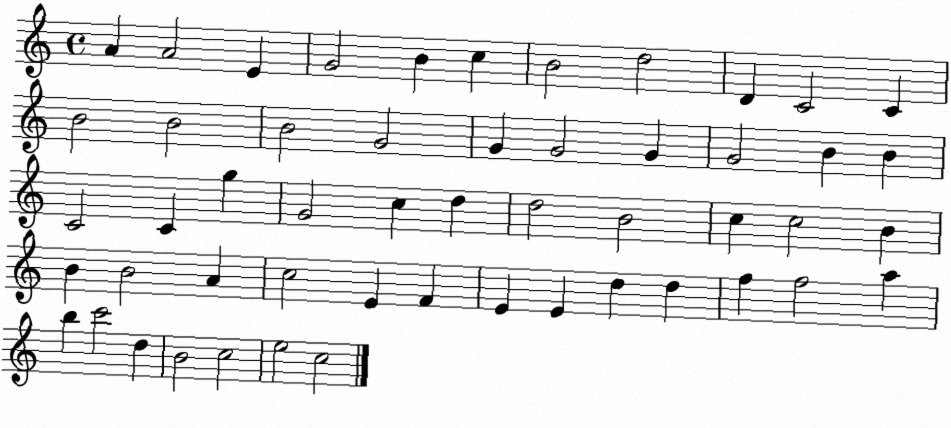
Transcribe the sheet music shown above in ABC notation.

X:1
T:
M:C
L:1/8
K:C
A2 A4 E2 | G4 B2 c2 | B4 d4 | D2 C4 C2 |
B4 B4 | B4 G4 | G2 G4 G2 | G4 B2 B2 |
C4 C2 g2 | G4 c2 d2 | d4 B4 | c2 c4 B2 |
B2 B4 A2 | c4 E2 F2 | E2 E2 d2 d2 | f2 f4 a2 |
b2 c'4 d2 | B4 c4 | e4 c4 |]